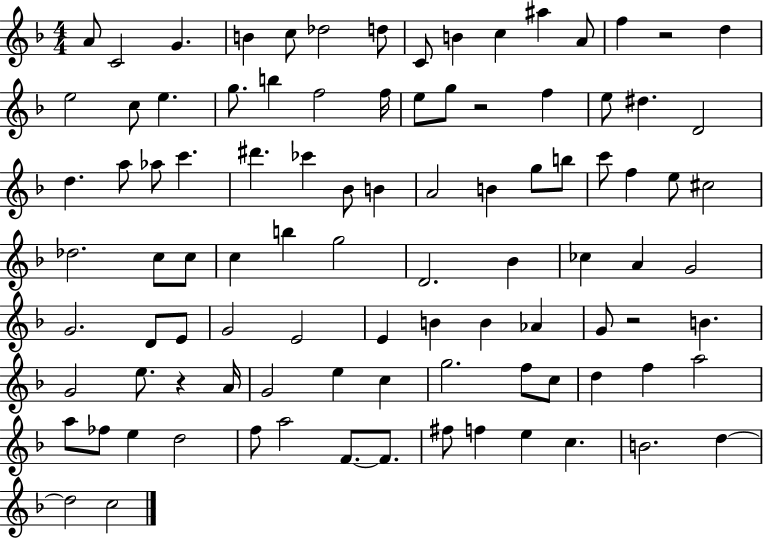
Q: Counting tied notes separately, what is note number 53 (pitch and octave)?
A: A4